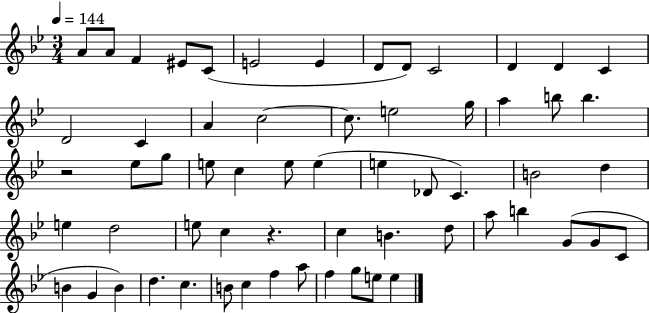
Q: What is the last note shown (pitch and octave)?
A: E5